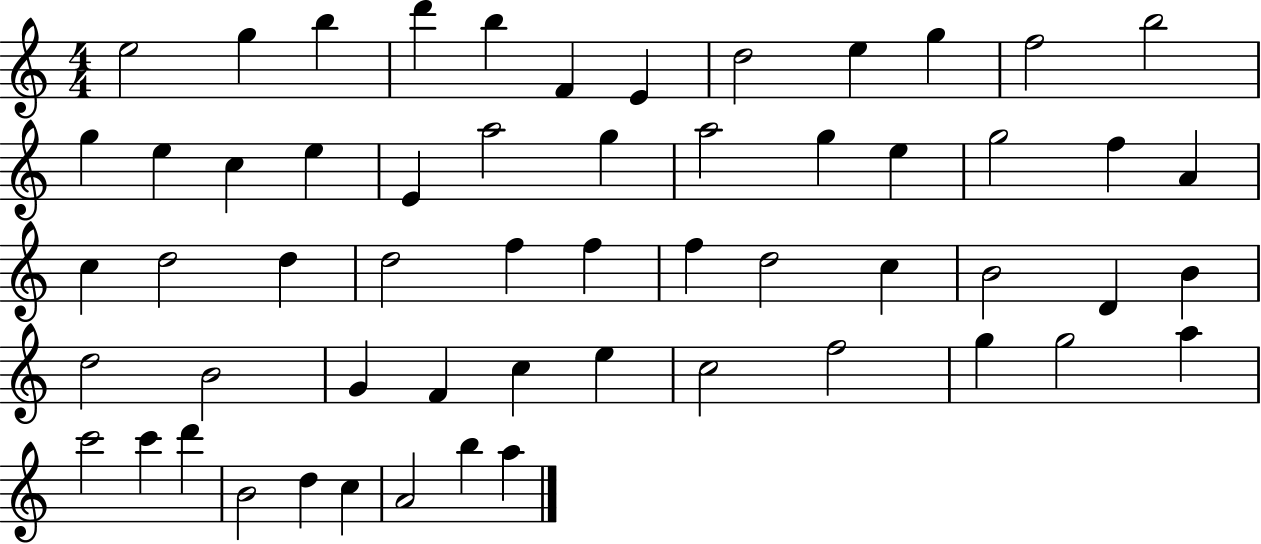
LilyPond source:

{
  \clef treble
  \numericTimeSignature
  \time 4/4
  \key c \major
  e''2 g''4 b''4 | d'''4 b''4 f'4 e'4 | d''2 e''4 g''4 | f''2 b''2 | \break g''4 e''4 c''4 e''4 | e'4 a''2 g''4 | a''2 g''4 e''4 | g''2 f''4 a'4 | \break c''4 d''2 d''4 | d''2 f''4 f''4 | f''4 d''2 c''4 | b'2 d'4 b'4 | \break d''2 b'2 | g'4 f'4 c''4 e''4 | c''2 f''2 | g''4 g''2 a''4 | \break c'''2 c'''4 d'''4 | b'2 d''4 c''4 | a'2 b''4 a''4 | \bar "|."
}